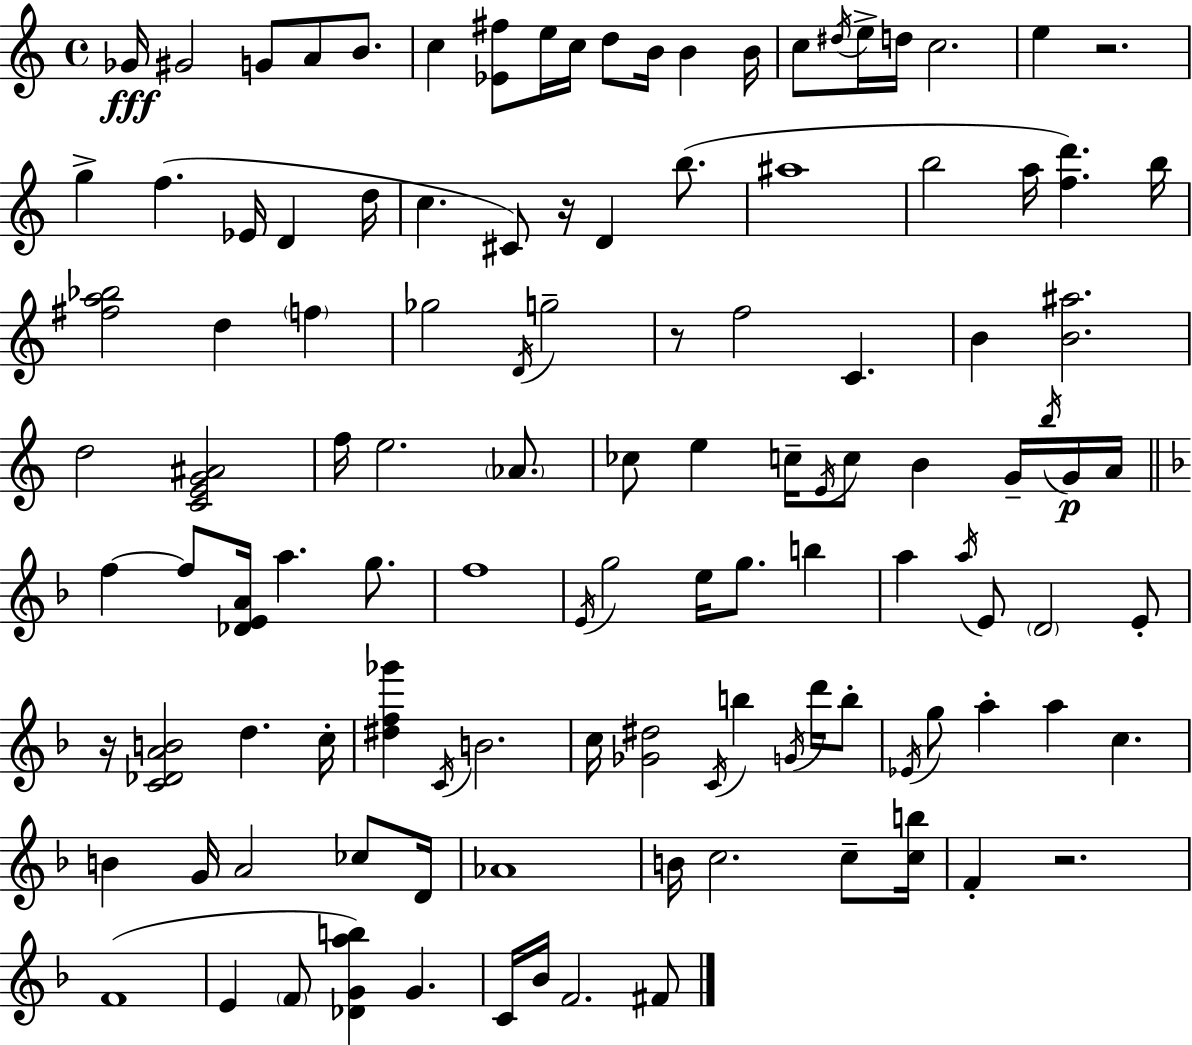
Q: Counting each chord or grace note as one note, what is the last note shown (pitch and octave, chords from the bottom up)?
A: F#4